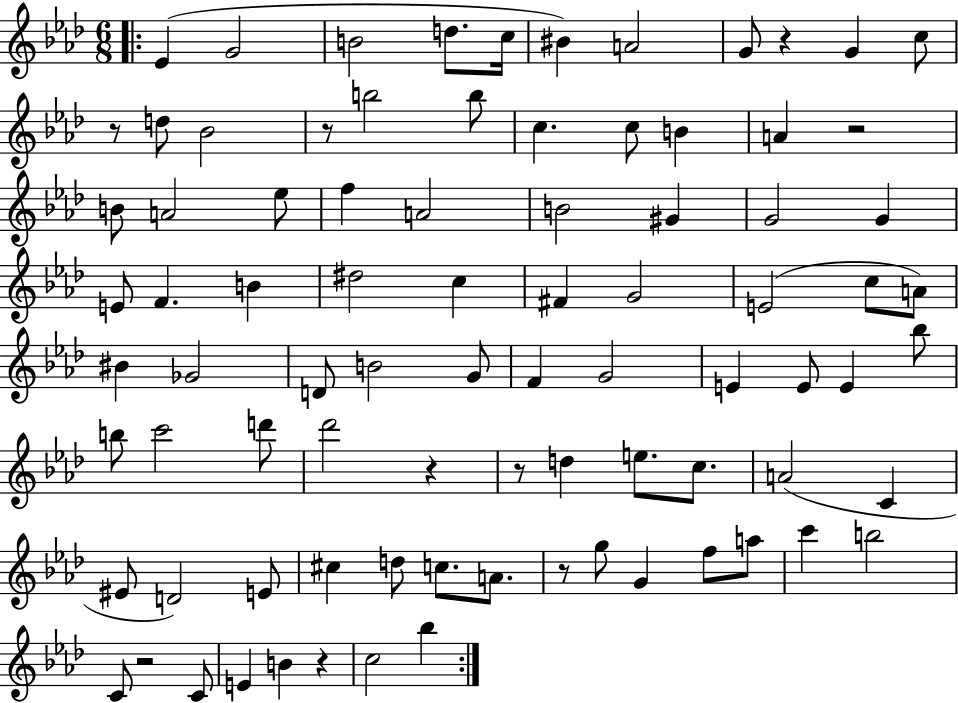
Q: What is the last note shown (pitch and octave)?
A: Bb5